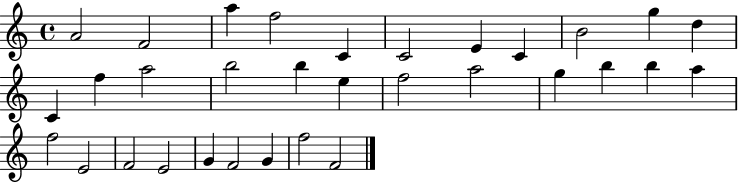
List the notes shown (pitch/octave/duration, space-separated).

A4/h F4/h A5/q F5/h C4/q C4/h E4/q C4/q B4/h G5/q D5/q C4/q F5/q A5/h B5/h B5/q E5/q F5/h A5/h G5/q B5/q B5/q A5/q F5/h E4/h F4/h E4/h G4/q F4/h G4/q F5/h F4/h